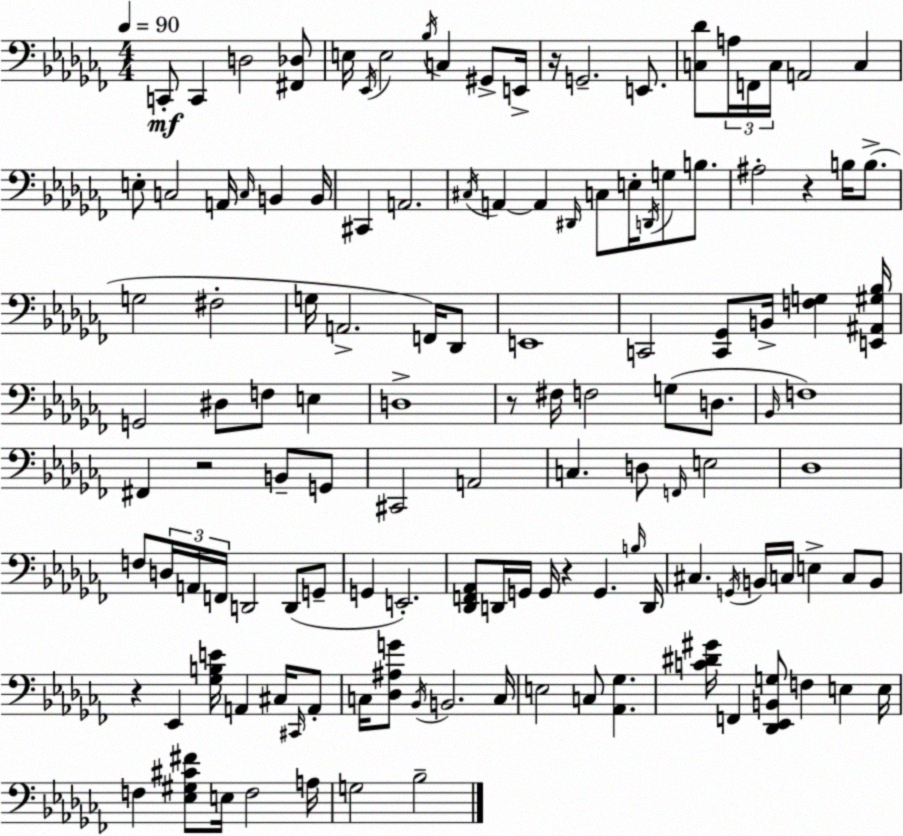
X:1
T:
M:4/4
L:1/8
Q:1/4=90
K:Abm clef=bass
!mf!.=C,, =C,,2 =D,4 [^F,,_D,] | =E,/2 {/_E,,/2} =E,4 {/B,/2} =C,2 !accent!^G,, !accent!=E,,/2 | z/2 !tenuto!=G,,6 =E,,3/2 | [=C,D] (3=A,/2 =F,,/2 =C,/2 =A,,4 =C,2 |
.=E, =C,4 =A,,/2 {=C,/2} =B,,2 =B,,/2 | ^C,,2 =A,,6 | {/^C,/2} =A,,2- =A,,2 {^D,,/2} =C, .=E,/2 {/=D,,/2} =G, =B,3/2 | .^A,4 z2 =B,/2 (!accent!=B,3/2 |
=G,4 .^F,4 | =G,/2 !accent!=A,,6 =F,,/2) D,, | =E,,8 | =C,,4 [=C,,G,,] !accent!=B,,/2 [=F,=G,]2 [=E,,^A,,^G,_B,]/2 |
=G,,4 ^D, =F, =E,2 | !accent!=D,8 | z ^F,/2 =F,4 (=G, =D,3/2 | {B,,/2} =F,8) |
^F,,2 z4 !tenuto!=B,, =G,, | ^C,,4 =A,,4 | =C,3 =D, {=F,,/2} =E,4 | D,8 |
=F, (3=D,/2 =A,,/2 =F,,/2 =D,,4 (=D,, !tenuto!=G,, | =G,,2 .=E,,6) | [D,,=F,,A,,] =D,,/2 =G,,/2 =G,,/2 z2 =G,,3 {=B,/2} =D,,/2 | ^C,3 {/=G,,/2} =B,,/2 =C,/2 !accent!=E,2 =C, =B,, |
z2 E,,2 [G,=B,=E]/2 =A,,2 ^C,/2 {^C,,/2} .=A,, | =C,/2 [D,^A,=G] {/B,,/2} =B,,6 =C,/2 | =E,4 =C, [A,,G,]3 | [=C^D^G]/2 =F,,2 [_D,,E,,=B,,=G,] =F,2 =E,2 =E,/2 |
=F,2 [E,^G,^C^F] =E,/2 =F,4 =A,/2 | =G,4 !tenuto!B,4 |]